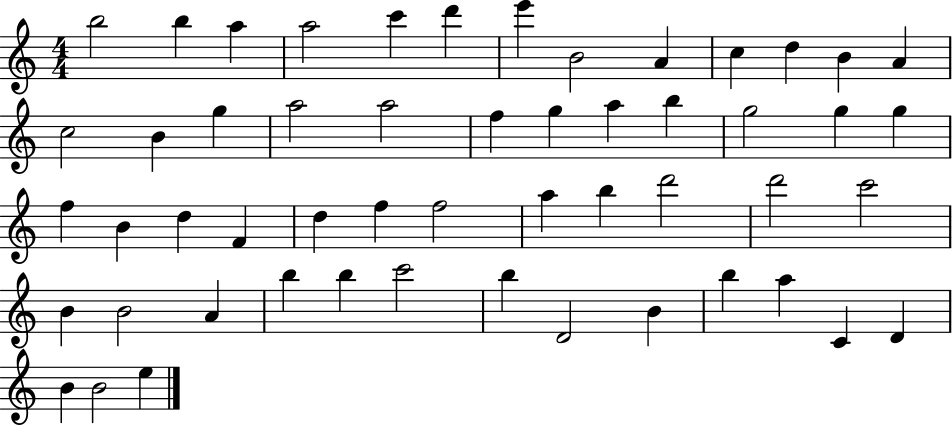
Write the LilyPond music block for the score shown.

{
  \clef treble
  \numericTimeSignature
  \time 4/4
  \key c \major
  b''2 b''4 a''4 | a''2 c'''4 d'''4 | e'''4 b'2 a'4 | c''4 d''4 b'4 a'4 | \break c''2 b'4 g''4 | a''2 a''2 | f''4 g''4 a''4 b''4 | g''2 g''4 g''4 | \break f''4 b'4 d''4 f'4 | d''4 f''4 f''2 | a''4 b''4 d'''2 | d'''2 c'''2 | \break b'4 b'2 a'4 | b''4 b''4 c'''2 | b''4 d'2 b'4 | b''4 a''4 c'4 d'4 | \break b'4 b'2 e''4 | \bar "|."
}